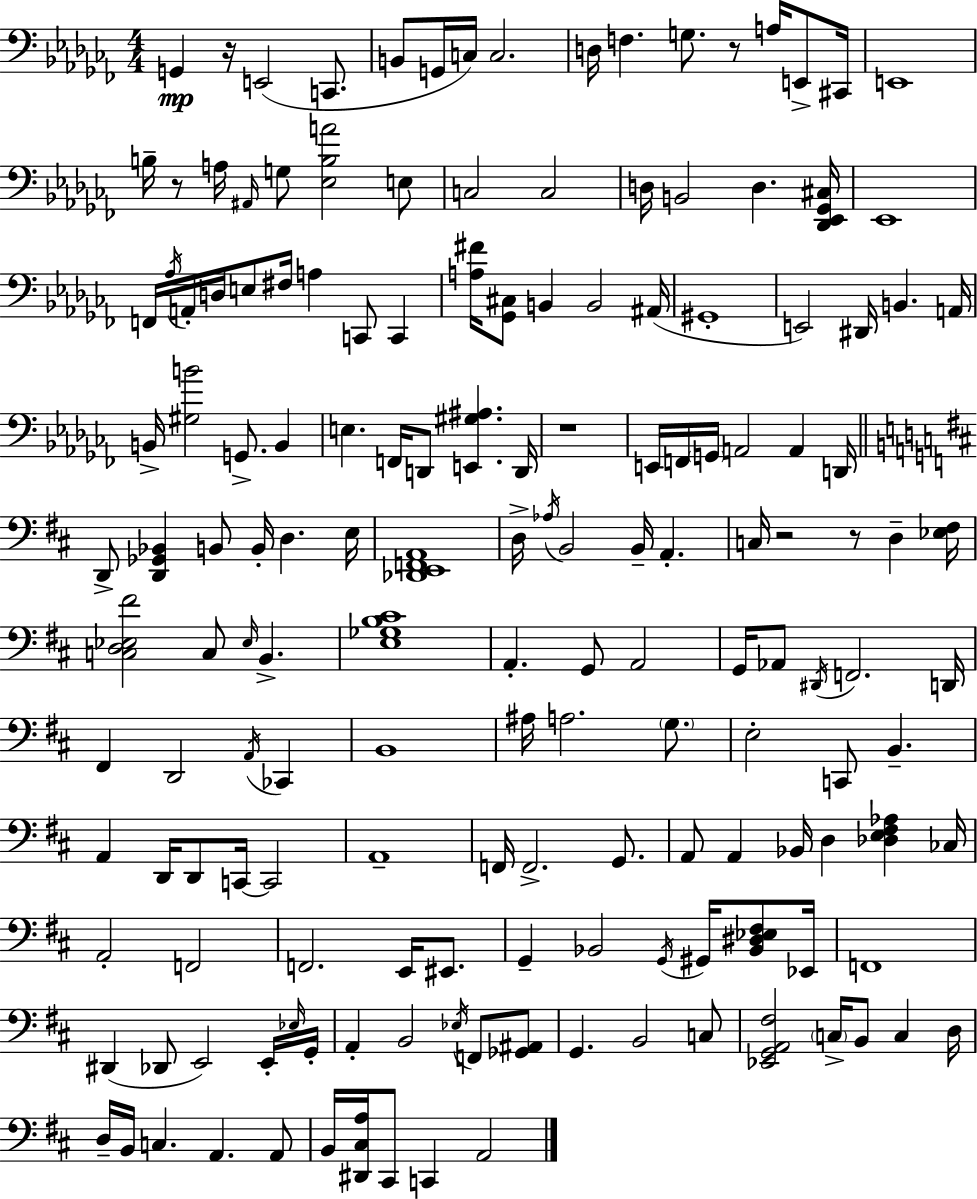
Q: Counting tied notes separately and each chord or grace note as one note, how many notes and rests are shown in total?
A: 162